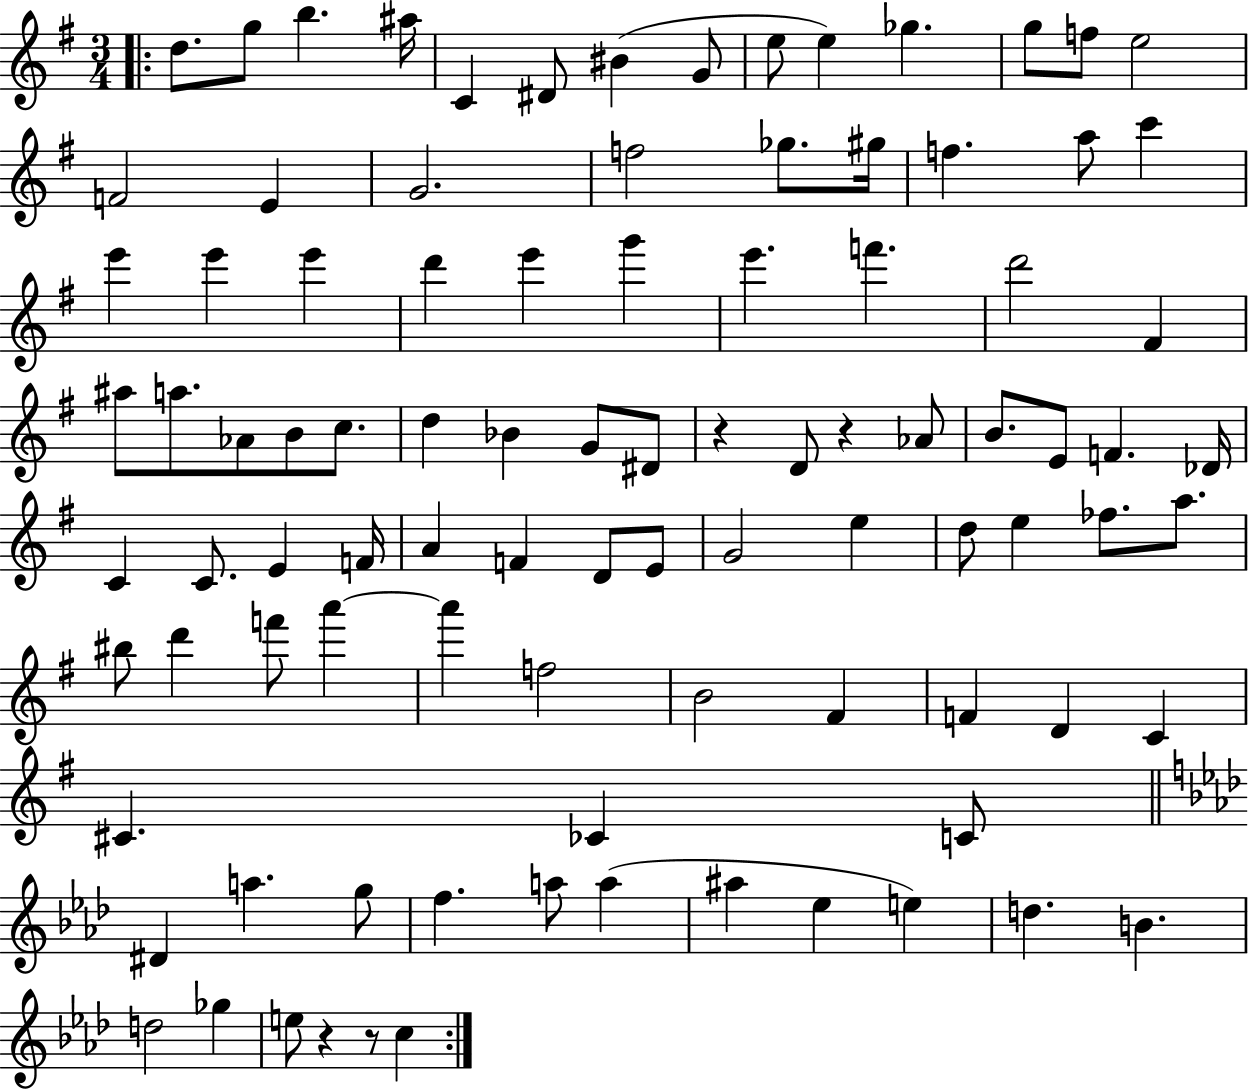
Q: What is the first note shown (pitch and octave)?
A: D5